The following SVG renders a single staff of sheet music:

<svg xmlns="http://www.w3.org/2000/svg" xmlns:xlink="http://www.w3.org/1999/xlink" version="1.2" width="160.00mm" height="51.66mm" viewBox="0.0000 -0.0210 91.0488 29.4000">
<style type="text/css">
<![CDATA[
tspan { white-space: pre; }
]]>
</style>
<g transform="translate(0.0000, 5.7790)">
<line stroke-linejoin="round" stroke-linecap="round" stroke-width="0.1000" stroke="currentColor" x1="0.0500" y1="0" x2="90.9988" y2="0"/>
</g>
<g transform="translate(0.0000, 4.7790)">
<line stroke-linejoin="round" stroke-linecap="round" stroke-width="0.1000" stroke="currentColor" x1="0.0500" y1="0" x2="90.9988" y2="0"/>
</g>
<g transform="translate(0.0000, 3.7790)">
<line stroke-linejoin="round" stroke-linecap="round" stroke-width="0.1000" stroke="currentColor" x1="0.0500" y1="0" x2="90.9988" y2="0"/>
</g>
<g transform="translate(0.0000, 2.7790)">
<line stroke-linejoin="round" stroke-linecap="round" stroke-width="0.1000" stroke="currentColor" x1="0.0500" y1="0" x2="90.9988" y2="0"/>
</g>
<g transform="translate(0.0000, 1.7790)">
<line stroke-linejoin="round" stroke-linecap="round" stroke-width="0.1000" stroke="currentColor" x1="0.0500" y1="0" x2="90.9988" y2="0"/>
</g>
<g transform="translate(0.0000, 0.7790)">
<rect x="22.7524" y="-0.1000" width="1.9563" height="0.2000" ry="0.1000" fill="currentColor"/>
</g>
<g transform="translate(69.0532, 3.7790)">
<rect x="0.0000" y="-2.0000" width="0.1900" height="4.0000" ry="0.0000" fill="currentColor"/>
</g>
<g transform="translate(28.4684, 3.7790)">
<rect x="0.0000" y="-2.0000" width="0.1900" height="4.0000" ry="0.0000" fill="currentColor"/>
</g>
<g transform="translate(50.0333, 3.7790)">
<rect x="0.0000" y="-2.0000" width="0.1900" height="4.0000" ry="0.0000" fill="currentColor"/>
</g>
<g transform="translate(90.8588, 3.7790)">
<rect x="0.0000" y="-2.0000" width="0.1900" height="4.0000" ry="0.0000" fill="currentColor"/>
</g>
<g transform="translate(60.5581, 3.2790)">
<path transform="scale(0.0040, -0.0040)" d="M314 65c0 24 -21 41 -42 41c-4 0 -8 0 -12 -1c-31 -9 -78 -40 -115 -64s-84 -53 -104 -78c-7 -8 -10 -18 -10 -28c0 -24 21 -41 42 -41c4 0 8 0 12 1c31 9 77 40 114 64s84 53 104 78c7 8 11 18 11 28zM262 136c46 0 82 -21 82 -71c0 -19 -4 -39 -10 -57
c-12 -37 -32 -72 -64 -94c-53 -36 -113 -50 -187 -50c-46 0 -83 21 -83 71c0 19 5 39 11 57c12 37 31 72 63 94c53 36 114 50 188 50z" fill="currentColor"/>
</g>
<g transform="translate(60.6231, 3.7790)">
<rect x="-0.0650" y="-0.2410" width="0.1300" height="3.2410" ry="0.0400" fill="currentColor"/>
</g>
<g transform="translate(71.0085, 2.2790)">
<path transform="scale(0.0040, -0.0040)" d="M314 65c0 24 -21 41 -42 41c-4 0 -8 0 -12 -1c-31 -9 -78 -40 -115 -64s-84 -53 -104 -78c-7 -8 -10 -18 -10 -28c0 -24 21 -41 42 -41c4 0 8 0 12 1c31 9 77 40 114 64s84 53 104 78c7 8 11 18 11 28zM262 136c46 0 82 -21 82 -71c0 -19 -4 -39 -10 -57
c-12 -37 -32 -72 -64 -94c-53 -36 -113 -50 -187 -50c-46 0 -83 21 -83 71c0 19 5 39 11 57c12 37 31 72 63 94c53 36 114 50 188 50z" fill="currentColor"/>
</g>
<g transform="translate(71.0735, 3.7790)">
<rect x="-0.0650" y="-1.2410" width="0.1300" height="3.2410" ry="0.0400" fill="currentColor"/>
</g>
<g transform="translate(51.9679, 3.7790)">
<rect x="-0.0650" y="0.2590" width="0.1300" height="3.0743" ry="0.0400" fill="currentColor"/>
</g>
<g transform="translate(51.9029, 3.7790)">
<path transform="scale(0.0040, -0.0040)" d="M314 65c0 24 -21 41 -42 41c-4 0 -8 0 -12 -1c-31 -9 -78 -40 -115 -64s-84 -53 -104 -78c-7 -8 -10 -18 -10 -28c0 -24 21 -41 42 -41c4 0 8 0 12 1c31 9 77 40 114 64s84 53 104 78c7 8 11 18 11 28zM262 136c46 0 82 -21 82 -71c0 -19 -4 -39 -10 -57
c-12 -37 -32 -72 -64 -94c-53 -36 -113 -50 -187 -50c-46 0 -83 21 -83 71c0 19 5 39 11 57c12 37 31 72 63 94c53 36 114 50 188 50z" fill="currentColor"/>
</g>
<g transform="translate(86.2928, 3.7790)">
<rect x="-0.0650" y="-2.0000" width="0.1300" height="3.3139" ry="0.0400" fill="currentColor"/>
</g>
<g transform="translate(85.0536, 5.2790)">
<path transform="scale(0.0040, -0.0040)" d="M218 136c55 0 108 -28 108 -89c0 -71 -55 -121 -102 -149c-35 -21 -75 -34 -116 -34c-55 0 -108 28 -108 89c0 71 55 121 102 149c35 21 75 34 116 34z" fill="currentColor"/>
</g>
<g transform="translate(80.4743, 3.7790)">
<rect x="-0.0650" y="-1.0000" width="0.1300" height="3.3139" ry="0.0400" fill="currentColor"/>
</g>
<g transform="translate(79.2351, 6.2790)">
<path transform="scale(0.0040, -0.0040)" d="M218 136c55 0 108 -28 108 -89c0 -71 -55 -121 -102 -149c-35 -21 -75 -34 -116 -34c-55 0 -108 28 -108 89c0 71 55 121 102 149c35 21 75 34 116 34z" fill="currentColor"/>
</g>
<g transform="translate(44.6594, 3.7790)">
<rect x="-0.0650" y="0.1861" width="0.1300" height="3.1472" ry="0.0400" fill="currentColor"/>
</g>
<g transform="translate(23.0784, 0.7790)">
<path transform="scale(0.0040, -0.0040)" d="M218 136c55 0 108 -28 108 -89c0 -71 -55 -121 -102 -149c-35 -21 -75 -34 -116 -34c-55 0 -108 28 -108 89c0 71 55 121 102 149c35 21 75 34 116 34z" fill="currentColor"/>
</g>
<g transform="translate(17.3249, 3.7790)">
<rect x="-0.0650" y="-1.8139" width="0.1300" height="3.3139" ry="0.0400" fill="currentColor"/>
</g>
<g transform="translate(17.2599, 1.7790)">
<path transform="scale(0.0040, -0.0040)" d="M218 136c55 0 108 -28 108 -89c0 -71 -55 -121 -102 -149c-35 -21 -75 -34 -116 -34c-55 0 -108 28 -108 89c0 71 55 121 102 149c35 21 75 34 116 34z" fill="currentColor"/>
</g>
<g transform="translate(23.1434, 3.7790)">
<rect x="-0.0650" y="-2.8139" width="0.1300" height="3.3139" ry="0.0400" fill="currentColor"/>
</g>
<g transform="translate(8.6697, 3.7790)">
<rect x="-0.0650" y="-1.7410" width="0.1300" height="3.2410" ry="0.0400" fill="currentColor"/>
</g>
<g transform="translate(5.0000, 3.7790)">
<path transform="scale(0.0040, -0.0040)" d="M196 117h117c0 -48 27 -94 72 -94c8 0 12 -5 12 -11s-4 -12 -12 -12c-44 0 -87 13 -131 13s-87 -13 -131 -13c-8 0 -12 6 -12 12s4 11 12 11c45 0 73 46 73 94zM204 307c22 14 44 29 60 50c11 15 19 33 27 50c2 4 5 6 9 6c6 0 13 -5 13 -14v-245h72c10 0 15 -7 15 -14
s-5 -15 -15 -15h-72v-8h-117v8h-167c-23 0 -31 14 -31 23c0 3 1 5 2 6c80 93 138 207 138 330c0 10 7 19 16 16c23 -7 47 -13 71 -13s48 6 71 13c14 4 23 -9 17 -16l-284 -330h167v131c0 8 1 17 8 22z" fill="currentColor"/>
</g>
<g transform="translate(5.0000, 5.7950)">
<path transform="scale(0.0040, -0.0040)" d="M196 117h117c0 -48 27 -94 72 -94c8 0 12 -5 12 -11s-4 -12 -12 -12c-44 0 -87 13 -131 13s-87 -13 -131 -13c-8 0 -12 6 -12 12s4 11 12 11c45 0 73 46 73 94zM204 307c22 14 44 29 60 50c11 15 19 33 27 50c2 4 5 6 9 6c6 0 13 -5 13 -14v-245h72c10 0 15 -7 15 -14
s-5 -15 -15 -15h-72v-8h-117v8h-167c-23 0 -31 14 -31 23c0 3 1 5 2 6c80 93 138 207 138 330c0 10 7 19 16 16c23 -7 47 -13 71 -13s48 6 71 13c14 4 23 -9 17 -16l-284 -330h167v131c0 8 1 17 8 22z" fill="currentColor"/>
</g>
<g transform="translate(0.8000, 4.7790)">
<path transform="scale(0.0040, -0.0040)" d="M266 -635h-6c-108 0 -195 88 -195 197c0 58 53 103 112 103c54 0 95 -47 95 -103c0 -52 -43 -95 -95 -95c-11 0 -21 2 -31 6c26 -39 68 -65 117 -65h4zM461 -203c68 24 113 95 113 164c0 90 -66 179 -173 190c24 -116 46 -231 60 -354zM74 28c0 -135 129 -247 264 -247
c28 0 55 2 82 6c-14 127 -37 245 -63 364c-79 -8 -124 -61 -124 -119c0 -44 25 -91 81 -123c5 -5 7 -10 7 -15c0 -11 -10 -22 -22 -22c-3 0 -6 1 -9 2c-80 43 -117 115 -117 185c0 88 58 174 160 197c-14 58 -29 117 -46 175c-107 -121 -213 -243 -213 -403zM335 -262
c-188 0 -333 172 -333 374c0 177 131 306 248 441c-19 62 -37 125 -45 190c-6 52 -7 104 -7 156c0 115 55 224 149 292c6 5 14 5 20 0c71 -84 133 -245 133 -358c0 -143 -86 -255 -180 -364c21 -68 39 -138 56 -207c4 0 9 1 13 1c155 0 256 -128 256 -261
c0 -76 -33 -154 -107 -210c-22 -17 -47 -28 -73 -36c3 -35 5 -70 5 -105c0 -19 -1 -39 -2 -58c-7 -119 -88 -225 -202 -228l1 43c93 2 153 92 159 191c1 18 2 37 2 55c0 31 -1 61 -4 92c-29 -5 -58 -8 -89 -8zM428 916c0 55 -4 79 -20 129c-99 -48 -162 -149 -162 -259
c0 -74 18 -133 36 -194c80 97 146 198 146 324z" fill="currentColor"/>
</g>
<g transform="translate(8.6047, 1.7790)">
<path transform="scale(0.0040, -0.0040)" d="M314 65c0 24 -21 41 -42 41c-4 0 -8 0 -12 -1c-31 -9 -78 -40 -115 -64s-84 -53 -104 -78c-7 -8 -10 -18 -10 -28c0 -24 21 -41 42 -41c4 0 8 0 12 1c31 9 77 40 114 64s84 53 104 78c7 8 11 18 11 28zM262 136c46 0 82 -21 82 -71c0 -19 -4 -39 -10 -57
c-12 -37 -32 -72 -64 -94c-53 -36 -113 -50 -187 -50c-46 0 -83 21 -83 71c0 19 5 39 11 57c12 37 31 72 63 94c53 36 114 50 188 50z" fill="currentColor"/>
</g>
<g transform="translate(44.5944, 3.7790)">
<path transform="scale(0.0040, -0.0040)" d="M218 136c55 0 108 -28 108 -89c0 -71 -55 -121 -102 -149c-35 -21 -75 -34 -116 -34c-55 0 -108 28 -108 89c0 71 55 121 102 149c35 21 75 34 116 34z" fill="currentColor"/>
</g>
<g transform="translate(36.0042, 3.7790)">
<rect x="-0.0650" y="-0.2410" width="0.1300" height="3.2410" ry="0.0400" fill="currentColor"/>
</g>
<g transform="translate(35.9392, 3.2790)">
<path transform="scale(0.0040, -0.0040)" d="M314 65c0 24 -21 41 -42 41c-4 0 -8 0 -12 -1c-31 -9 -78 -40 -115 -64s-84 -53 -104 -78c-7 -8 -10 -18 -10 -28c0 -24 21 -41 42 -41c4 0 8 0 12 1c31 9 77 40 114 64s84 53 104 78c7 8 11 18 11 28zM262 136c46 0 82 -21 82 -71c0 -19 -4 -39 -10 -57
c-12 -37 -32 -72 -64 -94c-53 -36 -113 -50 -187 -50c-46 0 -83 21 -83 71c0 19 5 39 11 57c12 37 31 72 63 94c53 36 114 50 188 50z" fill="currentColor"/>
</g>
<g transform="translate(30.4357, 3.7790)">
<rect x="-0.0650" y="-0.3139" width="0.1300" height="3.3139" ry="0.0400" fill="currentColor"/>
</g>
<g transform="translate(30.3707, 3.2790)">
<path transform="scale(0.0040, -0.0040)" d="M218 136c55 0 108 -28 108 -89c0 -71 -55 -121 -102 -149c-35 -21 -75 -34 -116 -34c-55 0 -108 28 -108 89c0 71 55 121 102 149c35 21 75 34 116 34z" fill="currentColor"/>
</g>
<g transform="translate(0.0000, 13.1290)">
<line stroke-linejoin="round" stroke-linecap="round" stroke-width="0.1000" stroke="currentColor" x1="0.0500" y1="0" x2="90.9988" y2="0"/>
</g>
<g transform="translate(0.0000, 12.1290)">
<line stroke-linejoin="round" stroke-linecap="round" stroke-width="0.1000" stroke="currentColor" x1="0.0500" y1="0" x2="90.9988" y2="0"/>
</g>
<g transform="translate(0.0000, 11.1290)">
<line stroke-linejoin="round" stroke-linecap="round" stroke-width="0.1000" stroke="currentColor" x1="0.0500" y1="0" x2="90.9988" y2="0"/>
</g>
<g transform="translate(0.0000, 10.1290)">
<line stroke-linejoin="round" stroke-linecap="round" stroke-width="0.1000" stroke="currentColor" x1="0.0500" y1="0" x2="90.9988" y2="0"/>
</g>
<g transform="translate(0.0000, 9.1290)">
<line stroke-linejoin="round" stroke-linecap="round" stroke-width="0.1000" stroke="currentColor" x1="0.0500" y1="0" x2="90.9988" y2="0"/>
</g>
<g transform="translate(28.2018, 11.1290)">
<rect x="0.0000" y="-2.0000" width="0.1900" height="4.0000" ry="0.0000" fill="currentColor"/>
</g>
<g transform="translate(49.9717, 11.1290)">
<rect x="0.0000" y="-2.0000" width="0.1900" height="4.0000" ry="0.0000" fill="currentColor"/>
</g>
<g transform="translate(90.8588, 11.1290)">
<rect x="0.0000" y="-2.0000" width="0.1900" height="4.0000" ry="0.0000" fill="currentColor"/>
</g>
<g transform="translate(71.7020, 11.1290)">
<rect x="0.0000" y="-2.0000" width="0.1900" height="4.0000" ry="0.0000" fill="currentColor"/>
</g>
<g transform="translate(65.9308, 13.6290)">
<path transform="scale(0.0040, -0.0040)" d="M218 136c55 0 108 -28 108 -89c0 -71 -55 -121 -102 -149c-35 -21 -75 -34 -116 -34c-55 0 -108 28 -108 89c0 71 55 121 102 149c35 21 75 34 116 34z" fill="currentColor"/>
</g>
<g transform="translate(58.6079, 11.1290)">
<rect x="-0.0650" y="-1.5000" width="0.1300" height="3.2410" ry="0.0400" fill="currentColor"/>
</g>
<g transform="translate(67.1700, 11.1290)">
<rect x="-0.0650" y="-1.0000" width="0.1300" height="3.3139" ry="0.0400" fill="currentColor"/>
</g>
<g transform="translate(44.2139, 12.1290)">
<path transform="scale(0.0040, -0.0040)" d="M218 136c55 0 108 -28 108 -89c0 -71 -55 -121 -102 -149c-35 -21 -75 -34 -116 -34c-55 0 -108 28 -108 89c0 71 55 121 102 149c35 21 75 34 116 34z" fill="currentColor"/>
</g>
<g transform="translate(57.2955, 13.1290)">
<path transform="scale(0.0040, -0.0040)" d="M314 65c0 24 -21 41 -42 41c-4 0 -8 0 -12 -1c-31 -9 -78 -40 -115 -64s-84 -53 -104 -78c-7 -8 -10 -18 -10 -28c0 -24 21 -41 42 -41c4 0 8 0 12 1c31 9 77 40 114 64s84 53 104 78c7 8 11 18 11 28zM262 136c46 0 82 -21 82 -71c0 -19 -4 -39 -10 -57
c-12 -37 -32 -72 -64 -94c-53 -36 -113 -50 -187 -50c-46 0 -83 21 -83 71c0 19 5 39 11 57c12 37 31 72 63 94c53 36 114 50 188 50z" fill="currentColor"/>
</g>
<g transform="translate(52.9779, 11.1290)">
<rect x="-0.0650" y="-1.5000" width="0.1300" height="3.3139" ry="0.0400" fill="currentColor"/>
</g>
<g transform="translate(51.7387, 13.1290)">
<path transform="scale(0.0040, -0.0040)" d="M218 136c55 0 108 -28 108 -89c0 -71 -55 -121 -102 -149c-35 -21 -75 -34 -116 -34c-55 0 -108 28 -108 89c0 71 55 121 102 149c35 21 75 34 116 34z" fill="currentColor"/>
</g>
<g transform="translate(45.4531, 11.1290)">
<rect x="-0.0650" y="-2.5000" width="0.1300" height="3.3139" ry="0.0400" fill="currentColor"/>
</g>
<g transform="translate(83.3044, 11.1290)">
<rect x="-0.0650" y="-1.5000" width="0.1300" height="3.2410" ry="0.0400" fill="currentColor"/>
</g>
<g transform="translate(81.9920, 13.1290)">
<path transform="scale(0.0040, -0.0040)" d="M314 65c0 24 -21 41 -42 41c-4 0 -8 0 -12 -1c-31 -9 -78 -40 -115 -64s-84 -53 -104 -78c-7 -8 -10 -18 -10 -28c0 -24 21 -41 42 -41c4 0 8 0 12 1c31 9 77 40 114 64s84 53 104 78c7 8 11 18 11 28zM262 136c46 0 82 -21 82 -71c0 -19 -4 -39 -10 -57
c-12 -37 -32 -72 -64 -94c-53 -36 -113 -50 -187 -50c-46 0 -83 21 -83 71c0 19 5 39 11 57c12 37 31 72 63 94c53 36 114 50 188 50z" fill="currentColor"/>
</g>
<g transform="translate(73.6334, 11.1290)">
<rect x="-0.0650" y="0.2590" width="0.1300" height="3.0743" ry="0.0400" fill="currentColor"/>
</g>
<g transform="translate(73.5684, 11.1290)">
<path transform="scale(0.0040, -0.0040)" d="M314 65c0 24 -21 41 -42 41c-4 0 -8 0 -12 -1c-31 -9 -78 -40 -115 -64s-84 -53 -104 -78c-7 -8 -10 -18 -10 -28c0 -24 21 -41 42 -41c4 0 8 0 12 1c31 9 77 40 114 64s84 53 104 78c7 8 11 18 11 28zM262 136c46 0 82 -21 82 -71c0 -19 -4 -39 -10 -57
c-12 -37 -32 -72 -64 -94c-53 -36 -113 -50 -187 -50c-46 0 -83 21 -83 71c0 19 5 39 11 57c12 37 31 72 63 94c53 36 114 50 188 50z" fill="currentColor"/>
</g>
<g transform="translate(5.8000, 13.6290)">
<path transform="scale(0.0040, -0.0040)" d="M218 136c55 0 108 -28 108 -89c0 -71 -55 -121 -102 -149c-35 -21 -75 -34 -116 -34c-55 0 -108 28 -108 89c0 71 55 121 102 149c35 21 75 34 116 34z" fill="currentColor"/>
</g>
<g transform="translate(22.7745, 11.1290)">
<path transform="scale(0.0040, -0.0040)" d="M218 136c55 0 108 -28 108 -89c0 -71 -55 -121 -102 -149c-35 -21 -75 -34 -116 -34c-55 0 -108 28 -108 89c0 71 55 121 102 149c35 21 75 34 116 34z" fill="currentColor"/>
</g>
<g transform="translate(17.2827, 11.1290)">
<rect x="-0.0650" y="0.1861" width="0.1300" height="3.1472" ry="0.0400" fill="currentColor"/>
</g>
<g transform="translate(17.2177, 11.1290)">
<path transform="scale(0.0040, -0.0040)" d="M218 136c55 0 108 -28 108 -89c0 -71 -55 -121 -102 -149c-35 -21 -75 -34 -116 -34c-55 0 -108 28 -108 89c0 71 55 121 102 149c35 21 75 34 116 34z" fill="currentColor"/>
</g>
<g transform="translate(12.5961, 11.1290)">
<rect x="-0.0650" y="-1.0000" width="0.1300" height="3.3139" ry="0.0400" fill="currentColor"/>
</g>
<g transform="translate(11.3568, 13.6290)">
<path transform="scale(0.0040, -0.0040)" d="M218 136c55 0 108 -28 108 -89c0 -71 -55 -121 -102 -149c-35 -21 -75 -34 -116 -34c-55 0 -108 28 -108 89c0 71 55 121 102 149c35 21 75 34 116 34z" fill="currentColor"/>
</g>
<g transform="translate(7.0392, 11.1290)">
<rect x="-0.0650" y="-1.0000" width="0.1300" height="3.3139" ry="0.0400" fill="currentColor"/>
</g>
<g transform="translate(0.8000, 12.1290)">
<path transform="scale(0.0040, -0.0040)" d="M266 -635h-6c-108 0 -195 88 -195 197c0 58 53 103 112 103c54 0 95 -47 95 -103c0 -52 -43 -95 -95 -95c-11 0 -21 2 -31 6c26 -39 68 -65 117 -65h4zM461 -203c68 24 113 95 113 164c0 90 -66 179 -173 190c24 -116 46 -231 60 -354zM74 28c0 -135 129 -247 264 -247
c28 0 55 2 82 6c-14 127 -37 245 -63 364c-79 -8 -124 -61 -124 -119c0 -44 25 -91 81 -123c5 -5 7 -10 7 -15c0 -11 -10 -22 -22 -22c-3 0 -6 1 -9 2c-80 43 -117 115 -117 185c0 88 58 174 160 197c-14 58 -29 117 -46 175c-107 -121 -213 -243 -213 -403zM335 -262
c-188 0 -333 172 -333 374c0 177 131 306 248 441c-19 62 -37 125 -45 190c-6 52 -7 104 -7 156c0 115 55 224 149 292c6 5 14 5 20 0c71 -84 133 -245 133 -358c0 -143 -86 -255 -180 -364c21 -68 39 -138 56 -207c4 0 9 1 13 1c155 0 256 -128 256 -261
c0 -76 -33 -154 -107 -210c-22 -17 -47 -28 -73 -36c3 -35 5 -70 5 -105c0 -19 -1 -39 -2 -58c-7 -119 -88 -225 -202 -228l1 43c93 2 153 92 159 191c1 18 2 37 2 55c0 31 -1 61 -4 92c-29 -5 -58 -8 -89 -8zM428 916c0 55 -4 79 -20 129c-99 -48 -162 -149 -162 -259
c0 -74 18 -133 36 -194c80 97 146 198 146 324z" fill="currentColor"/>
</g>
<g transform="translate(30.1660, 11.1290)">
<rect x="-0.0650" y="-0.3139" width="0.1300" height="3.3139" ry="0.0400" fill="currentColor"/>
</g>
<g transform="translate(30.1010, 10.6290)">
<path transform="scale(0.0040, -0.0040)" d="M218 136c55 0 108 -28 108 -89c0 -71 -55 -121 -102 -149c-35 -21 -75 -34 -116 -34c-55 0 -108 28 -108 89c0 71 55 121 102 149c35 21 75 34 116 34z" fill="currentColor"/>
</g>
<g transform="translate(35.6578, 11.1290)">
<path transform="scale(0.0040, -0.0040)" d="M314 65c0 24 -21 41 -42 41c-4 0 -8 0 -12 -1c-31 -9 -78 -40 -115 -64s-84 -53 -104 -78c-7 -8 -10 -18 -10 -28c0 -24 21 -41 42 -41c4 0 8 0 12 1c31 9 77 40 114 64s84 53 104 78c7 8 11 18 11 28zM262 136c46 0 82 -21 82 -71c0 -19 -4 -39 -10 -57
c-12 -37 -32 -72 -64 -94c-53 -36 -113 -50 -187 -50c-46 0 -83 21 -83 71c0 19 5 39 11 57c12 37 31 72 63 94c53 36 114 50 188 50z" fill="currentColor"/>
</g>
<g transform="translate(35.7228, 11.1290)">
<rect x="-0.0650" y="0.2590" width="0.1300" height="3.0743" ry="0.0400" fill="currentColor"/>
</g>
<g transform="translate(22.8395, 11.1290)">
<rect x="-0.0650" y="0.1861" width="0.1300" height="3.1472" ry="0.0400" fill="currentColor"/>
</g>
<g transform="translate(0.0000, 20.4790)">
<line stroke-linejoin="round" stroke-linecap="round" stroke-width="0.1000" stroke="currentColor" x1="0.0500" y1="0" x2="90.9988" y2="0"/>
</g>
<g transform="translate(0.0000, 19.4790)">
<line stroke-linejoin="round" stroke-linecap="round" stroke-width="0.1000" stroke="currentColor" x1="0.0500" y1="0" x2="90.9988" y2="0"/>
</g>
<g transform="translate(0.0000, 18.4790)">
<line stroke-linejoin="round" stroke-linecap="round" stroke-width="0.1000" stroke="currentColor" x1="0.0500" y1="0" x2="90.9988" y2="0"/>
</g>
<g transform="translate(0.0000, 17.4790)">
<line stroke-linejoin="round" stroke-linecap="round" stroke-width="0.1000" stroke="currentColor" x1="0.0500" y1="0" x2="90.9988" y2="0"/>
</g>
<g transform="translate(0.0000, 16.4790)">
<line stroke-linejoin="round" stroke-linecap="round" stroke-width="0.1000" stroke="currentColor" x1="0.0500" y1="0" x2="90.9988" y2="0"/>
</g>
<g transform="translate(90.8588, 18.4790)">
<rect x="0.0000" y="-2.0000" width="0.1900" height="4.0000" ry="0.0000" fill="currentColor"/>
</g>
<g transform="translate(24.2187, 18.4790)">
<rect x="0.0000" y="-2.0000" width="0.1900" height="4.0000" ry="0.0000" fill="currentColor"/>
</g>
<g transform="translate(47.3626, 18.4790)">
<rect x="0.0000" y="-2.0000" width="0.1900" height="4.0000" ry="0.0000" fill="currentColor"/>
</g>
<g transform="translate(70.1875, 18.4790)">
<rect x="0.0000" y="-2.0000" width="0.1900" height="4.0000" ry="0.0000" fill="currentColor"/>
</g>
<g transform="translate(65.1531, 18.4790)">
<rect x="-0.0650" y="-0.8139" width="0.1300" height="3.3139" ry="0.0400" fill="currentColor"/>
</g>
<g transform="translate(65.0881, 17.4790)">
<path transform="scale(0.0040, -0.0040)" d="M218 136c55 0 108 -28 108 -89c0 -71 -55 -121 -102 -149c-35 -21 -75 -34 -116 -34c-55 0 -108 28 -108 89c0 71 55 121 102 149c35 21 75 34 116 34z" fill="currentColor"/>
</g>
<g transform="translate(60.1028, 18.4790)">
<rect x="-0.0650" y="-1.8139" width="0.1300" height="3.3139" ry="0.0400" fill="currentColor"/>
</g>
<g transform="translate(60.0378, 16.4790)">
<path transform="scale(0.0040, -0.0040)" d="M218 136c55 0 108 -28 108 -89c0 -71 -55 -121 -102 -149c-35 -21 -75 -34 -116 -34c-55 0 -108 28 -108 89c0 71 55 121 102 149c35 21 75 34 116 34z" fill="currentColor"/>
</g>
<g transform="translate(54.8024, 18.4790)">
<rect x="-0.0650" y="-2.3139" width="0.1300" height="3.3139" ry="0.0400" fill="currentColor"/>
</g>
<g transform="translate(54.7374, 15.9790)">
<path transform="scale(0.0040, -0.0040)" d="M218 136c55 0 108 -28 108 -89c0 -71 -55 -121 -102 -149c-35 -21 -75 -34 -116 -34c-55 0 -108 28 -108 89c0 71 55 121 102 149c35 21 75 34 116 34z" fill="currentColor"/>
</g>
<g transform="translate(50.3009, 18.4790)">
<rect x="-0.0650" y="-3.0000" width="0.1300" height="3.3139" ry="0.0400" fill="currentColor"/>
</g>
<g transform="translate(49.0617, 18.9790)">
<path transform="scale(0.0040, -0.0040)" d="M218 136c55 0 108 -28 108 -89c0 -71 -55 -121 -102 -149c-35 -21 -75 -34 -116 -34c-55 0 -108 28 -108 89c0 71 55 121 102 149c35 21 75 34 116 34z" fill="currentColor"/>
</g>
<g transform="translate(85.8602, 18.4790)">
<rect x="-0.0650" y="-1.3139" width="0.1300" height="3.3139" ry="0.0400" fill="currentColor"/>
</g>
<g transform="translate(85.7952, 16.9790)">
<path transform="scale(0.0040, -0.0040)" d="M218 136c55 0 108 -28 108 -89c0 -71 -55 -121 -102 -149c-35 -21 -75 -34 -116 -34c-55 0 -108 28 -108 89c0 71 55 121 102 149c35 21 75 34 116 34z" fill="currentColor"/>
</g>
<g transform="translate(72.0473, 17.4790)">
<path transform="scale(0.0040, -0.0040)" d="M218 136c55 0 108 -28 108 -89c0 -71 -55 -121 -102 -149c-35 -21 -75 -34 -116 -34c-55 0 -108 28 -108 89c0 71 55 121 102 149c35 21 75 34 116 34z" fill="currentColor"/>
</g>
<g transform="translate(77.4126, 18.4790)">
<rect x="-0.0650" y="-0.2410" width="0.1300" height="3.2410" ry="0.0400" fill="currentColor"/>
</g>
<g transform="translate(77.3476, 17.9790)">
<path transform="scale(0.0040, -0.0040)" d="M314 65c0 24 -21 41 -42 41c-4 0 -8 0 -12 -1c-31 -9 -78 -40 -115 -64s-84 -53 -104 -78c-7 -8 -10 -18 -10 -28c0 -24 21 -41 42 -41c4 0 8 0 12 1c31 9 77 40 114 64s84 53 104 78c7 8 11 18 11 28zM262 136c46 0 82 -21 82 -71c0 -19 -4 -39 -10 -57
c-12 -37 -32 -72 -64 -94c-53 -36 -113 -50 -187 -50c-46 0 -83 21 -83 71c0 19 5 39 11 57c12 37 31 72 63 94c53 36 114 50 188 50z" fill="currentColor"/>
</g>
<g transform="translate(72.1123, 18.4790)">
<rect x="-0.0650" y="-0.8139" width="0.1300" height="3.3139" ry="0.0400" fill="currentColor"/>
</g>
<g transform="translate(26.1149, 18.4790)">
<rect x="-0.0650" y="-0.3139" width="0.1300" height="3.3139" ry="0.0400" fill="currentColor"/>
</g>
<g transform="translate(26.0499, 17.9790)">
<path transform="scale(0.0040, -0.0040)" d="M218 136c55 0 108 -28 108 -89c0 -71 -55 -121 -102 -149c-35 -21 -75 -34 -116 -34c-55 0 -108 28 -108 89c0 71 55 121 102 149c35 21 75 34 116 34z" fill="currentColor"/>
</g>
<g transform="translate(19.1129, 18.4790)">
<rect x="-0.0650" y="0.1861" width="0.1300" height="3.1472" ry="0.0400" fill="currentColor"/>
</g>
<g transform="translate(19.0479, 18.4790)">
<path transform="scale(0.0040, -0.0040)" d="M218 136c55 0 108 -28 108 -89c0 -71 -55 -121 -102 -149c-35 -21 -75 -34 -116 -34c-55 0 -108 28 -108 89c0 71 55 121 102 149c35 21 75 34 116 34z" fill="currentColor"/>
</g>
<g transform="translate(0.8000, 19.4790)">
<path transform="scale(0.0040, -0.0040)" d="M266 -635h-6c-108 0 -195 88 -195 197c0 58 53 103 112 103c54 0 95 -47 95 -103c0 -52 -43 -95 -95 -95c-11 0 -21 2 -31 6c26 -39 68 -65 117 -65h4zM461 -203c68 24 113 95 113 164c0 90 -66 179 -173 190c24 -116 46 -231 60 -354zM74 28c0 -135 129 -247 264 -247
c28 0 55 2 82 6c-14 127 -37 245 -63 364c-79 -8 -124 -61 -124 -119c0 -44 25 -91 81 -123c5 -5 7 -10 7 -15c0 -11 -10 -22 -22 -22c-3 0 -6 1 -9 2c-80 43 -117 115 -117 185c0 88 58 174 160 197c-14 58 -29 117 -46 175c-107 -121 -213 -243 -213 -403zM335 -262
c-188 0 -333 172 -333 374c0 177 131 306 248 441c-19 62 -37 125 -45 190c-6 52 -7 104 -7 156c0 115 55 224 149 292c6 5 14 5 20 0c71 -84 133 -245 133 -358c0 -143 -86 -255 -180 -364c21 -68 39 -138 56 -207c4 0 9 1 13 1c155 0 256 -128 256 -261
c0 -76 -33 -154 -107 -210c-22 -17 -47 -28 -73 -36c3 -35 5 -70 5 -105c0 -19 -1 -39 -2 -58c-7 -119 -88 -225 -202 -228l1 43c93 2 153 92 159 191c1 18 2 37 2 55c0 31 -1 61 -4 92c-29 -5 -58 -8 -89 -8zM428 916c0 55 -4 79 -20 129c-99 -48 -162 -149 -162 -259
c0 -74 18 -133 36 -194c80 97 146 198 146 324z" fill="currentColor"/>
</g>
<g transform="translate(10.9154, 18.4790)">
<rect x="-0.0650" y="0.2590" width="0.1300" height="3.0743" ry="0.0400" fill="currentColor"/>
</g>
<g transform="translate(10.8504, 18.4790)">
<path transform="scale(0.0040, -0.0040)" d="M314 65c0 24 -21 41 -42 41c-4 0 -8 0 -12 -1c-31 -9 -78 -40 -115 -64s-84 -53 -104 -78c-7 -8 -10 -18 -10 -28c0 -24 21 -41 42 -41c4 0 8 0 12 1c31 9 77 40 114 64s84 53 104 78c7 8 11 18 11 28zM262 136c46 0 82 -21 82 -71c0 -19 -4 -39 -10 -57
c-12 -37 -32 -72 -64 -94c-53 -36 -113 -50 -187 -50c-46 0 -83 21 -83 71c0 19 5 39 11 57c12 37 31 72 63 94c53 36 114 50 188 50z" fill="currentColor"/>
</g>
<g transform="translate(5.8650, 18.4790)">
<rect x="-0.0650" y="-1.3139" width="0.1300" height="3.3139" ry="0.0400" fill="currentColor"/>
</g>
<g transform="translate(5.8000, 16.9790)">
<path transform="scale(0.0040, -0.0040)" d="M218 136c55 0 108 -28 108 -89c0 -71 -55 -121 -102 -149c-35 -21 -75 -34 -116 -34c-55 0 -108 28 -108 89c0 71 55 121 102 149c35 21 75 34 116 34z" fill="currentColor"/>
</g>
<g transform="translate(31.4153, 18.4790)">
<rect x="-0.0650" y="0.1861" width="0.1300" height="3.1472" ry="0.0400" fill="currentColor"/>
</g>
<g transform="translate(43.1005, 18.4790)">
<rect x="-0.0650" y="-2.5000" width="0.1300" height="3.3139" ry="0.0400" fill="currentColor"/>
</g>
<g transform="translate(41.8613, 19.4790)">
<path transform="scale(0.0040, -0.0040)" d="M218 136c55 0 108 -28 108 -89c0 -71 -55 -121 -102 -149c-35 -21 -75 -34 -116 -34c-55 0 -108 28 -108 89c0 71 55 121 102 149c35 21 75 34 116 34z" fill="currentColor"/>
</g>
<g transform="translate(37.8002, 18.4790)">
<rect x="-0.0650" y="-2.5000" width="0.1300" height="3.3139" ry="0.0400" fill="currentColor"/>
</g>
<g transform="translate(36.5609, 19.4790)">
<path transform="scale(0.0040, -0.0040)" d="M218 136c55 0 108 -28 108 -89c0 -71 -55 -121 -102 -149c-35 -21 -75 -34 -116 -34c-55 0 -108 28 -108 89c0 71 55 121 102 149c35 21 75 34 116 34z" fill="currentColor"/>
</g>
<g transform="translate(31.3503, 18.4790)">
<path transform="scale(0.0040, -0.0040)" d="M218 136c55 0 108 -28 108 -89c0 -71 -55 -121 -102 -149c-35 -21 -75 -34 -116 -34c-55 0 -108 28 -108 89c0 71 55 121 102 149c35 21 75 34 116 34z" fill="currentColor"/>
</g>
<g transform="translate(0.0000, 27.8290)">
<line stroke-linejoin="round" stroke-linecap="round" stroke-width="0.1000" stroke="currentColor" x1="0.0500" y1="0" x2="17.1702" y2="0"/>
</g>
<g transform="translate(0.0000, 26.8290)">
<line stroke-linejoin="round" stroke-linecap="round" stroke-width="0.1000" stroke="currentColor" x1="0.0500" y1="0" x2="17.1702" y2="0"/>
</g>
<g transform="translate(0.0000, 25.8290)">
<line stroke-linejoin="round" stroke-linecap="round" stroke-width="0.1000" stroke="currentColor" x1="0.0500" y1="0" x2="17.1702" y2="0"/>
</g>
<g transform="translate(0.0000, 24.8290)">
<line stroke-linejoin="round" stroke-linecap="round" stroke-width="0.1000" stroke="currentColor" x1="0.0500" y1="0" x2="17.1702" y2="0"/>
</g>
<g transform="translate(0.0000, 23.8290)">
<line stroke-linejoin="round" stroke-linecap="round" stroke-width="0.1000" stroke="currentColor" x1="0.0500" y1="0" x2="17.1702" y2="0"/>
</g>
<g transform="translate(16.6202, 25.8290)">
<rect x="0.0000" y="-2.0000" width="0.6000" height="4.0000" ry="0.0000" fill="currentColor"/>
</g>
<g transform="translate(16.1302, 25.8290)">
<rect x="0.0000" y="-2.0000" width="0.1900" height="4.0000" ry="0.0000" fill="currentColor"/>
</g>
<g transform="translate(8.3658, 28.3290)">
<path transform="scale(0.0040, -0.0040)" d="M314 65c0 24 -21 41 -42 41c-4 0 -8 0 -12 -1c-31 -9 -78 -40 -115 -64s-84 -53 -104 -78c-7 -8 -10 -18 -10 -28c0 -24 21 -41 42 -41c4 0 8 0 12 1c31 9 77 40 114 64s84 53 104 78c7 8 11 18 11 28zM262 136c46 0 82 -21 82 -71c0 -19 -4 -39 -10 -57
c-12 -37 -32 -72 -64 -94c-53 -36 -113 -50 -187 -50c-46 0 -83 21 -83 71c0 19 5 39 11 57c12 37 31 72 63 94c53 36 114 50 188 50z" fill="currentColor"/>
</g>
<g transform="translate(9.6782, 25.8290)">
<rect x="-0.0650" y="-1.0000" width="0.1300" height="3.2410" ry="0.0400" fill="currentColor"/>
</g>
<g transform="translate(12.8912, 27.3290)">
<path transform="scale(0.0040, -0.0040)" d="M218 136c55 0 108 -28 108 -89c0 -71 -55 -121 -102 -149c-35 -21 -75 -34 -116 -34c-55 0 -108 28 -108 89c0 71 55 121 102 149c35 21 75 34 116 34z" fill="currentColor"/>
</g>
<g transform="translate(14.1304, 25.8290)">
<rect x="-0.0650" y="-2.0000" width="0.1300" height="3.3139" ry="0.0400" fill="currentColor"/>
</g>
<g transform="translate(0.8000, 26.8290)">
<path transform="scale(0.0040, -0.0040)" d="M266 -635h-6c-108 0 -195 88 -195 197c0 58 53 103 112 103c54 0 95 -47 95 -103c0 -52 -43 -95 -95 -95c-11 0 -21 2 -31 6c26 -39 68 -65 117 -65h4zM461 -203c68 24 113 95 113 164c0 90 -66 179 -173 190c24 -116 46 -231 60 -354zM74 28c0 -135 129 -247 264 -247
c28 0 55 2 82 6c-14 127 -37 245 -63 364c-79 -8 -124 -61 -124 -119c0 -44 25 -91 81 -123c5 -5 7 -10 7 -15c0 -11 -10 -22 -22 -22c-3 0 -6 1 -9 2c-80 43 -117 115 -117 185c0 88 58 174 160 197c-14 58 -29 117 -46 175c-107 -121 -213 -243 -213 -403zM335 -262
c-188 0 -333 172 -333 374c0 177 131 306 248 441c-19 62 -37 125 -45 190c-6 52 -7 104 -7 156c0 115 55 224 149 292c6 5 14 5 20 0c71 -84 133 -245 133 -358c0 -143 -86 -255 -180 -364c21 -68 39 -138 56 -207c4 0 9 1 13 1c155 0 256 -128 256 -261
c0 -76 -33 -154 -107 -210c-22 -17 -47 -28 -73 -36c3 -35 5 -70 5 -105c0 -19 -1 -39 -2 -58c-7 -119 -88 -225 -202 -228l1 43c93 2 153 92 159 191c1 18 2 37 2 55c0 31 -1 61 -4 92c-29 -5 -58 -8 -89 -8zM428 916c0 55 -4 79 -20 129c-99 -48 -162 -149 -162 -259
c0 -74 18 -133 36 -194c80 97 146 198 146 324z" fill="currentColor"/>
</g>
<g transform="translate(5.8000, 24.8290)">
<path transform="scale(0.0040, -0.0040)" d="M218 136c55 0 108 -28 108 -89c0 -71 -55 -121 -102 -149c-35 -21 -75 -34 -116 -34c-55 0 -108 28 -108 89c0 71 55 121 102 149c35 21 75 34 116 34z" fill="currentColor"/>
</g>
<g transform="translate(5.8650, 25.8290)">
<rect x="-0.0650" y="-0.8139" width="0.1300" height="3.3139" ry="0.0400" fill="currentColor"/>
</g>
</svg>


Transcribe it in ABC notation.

X:1
T:
M:4/4
L:1/8
K:C
f4 f2 a2 | c2 c4 B2 | B4 c4 | e4 D2 F2 |
D2 D2 B2 B2 | c2 B4 G2 | E2 E4 D2 | B4 E4 |
e2 B4 B2 | c2 B2 G2 G2 | A2 g2 f2 d2 | d2 c4 e2 |
d2 D4 F2 |]